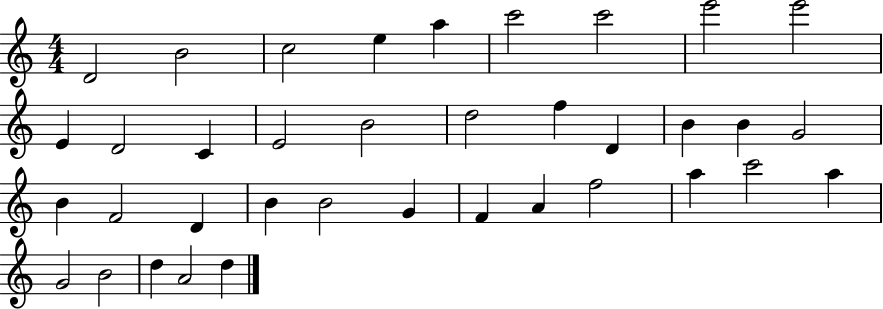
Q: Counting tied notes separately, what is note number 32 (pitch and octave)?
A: A5